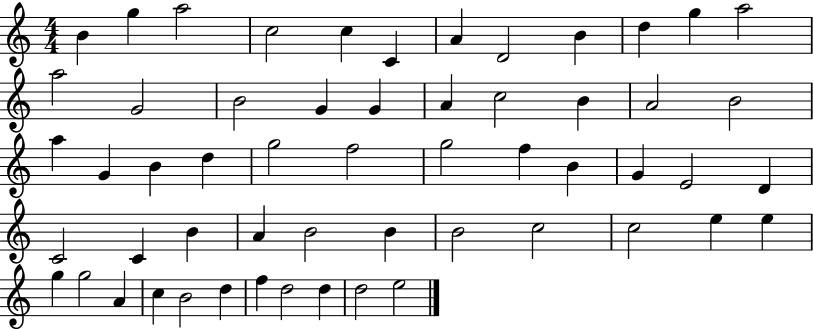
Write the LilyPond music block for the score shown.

{
  \clef treble
  \numericTimeSignature
  \time 4/4
  \key c \major
  b'4 g''4 a''2 | c''2 c''4 c'4 | a'4 d'2 b'4 | d''4 g''4 a''2 | \break a''2 g'2 | b'2 g'4 g'4 | a'4 c''2 b'4 | a'2 b'2 | \break a''4 g'4 b'4 d''4 | g''2 f''2 | g''2 f''4 b'4 | g'4 e'2 d'4 | \break c'2 c'4 b'4 | a'4 b'2 b'4 | b'2 c''2 | c''2 e''4 e''4 | \break g''4 g''2 a'4 | c''4 b'2 d''4 | f''4 d''2 d''4 | d''2 e''2 | \break \bar "|."
}